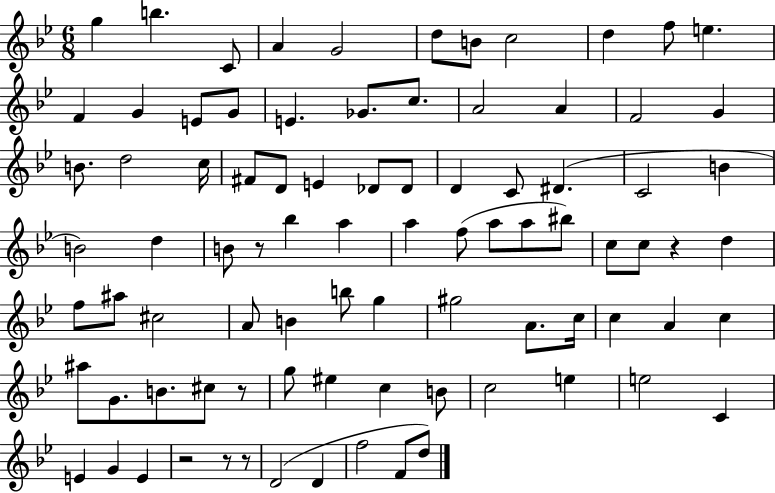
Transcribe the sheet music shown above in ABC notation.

X:1
T:
M:6/8
L:1/8
K:Bb
g2 =b3 C | A2 G4 | d =B c4 | d2 f =e3 |
F2 G2 =E G | =E3 _G3/2 c3/2 | A4 A2 | F4 G2 |
=B3/2 d4 c/2 | ^F D =E2 _D _D | D2 C (^D3 | C4 =B2 |
=B4) d2 | =B z _b2 a2 | a2 (f a a ^b) | c c z2 d2 |
f ^a ^c4 | A =B2 =b g2 | ^g4 A3/2 c/2 | c2 A2 c2 |
^a G3/2 =B3/2 ^c z | g ^e2 c2 =B | c4 =e2 | =e4 C2 |
=E2 G2 =E2 | z4 z z | (D4 D2 | f4 F d) |]